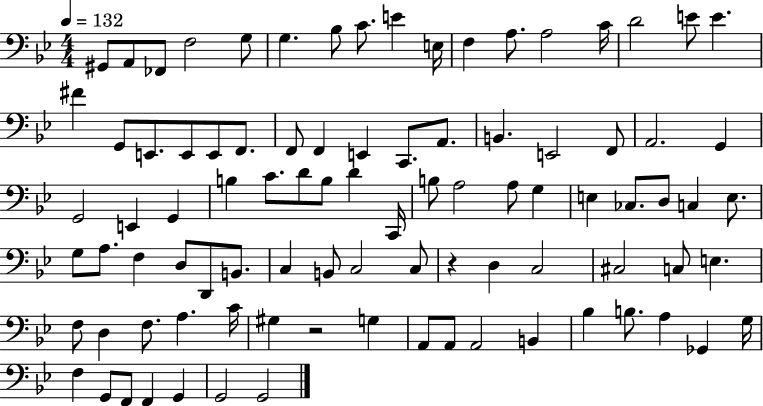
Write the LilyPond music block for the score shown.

{
  \clef bass
  \numericTimeSignature
  \time 4/4
  \key bes \major
  \tempo 4 = 132
  gis,8 a,8 fes,8 f2 g8 | g4. bes8 c'8. e'4 e16 | f4 a8. a2 c'16 | d'2 e'8 e'4. | \break fis'4 g,8 e,8. e,8 e,8 f,8. | f,8 f,4 e,4 c,8. a,8. | b,4. e,2 f,8 | a,2. g,4 | \break g,2 e,4 g,4 | b4 c'8. d'8 b8 d'4 c,16 | b8 a2 a8 g4 | e4 ces8. d8 c4 e8. | \break g8 a8. f4 d8 d,8 b,8. | c4 b,8 c2 c8 | r4 d4 c2 | cis2 c8 e4. | \break f8 d4 f8. a4. c'16 | gis4 r2 g4 | a,8 a,8 a,2 b,4 | bes4 b8. a4 ges,4 g16 | \break f4 g,8 f,8 f,4 g,4 | g,2 g,2 | \bar "|."
}